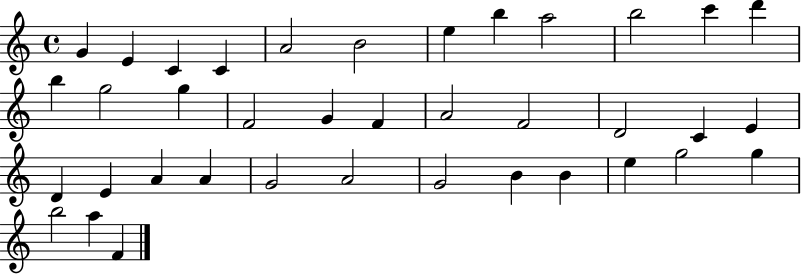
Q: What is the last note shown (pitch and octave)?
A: F4